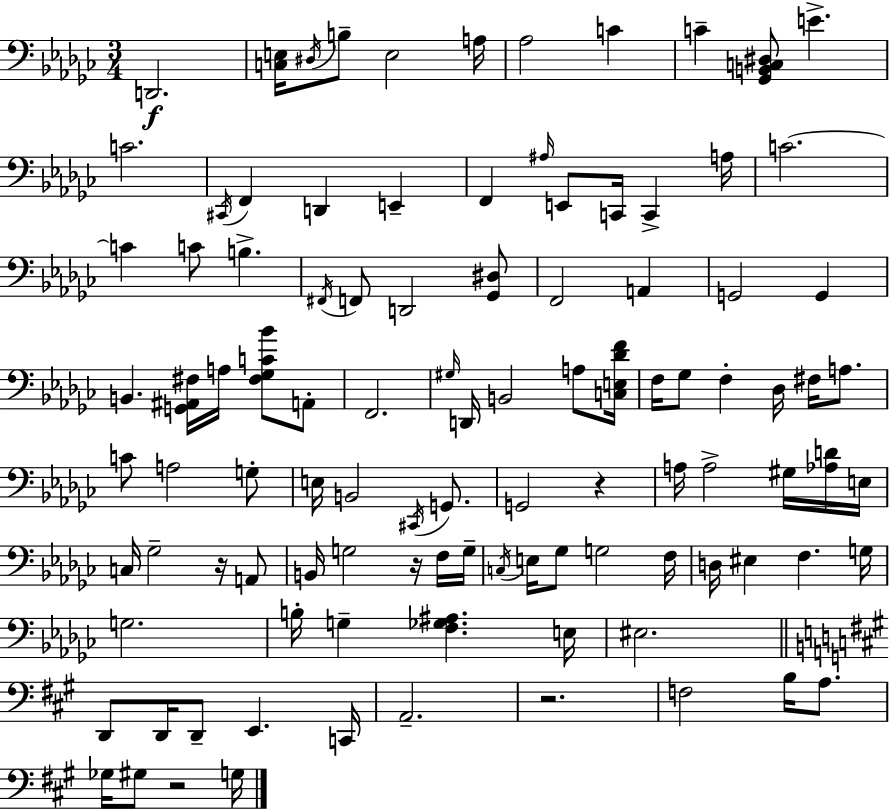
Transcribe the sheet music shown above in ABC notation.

X:1
T:
M:3/4
L:1/8
K:Ebm clef=bass
!f!=D,,6 | [=C,=E,]/2 {/^D,/2} !tenuto!=B, =E,4 =A,/2 | A,4 =C2 | !tenuto!=C2 [G,,=B,,=C,^D,] !accent!=E3 |
=C6 | {/^C,,/2} F,,2 =D,,2 !tenuto!=E,,2 | F,,2 {^A,/2} =E,, =C,,/2 !accent!=C,,2 =A,/2 | =C6- |
=C2 =C !accent!=B,3 | {/^F,,/2} =F,, =D,,4 [G,,^D,] | F,,4 =A,,2 | =G,,4 =G,,2 |
=B,,3 [=G,,^A,,^F,]/2 =A,/2 [^F,_G,=C_B] .=A,, | F,,6 | {^G,/2} =D,,/2 =B,,4 =A, [=C,=E,_DF]/2 | F,/2 G, .F,2 D,/2 ^F,/2 =A,3/2 |
=C =A,4 .=G, | =E,/2 =B,,4 {/^C,,/2} =G,,3/2 | =G,,4 z2 | =A,/2 !accent!=A,4 ^G,/2 [_A,=D]/2 =E,/2 |
=C,/2 !tenuto!G,4 z/2 =A,, | =B,,/2 =G,4 z/2 F,/2 !tenuto!=G,/2 | {/=C,/2} =E,/2 G, =G,4 F,/2 | =D,/2 ^E,2 F,3 =G,/2 |
=G,6 | .=B,/2 !tenuto!=G,2 [F,_G,^A,]3 =E,/2 | ^E,6 ||
K:A clef=bass
D,, D,,/2 !tenuto!D,, E,,3 =C,,/2 | !tenuto!A,,6 | z6 | =F,4 B,/2 A,3/2 |
_G,/2 ^G, z4 =G,/2 |]